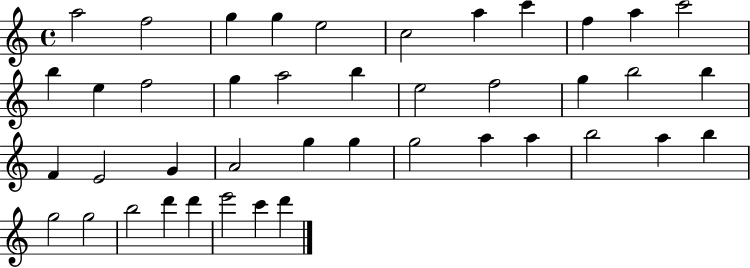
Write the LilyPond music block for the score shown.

{
  \clef treble
  \time 4/4
  \defaultTimeSignature
  \key c \major
  a''2 f''2 | g''4 g''4 e''2 | c''2 a''4 c'''4 | f''4 a''4 c'''2 | \break b''4 e''4 f''2 | g''4 a''2 b''4 | e''2 f''2 | g''4 b''2 b''4 | \break f'4 e'2 g'4 | a'2 g''4 g''4 | g''2 a''4 a''4 | b''2 a''4 b''4 | \break g''2 g''2 | b''2 d'''4 d'''4 | e'''2 c'''4 d'''4 | \bar "|."
}